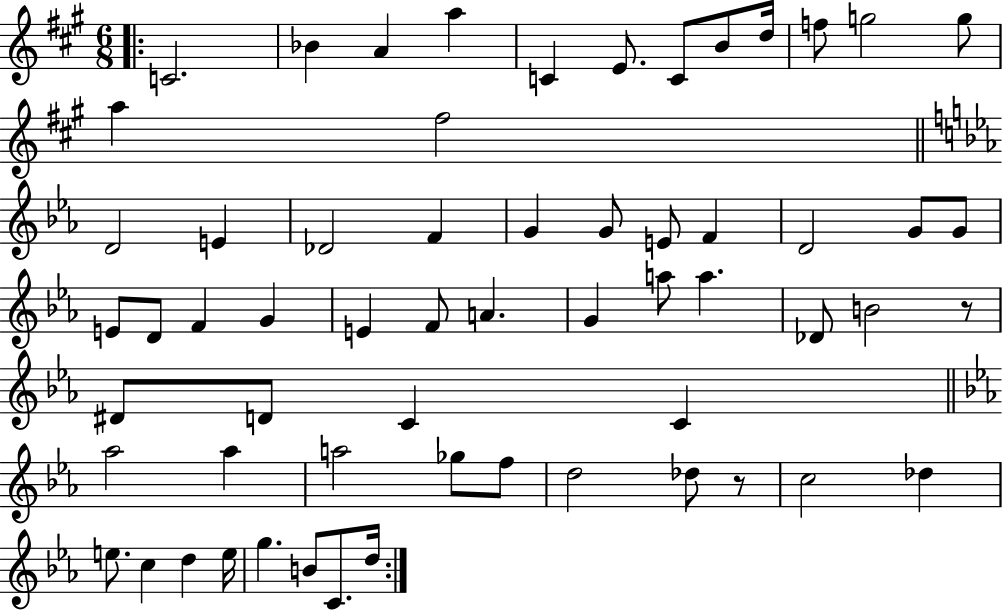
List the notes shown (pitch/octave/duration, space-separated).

C4/h. Bb4/q A4/q A5/q C4/q E4/e. C4/e B4/e D5/s F5/e G5/h G5/e A5/q F#5/h D4/h E4/q Db4/h F4/q G4/q G4/e E4/e F4/q D4/h G4/e G4/e E4/e D4/e F4/q G4/q E4/q F4/e A4/q. G4/q A5/e A5/q. Db4/e B4/h R/e D#4/e D4/e C4/q C4/q Ab5/h Ab5/q A5/h Gb5/e F5/e D5/h Db5/e R/e C5/h Db5/q E5/e. C5/q D5/q E5/s G5/q. B4/e C4/e. D5/s